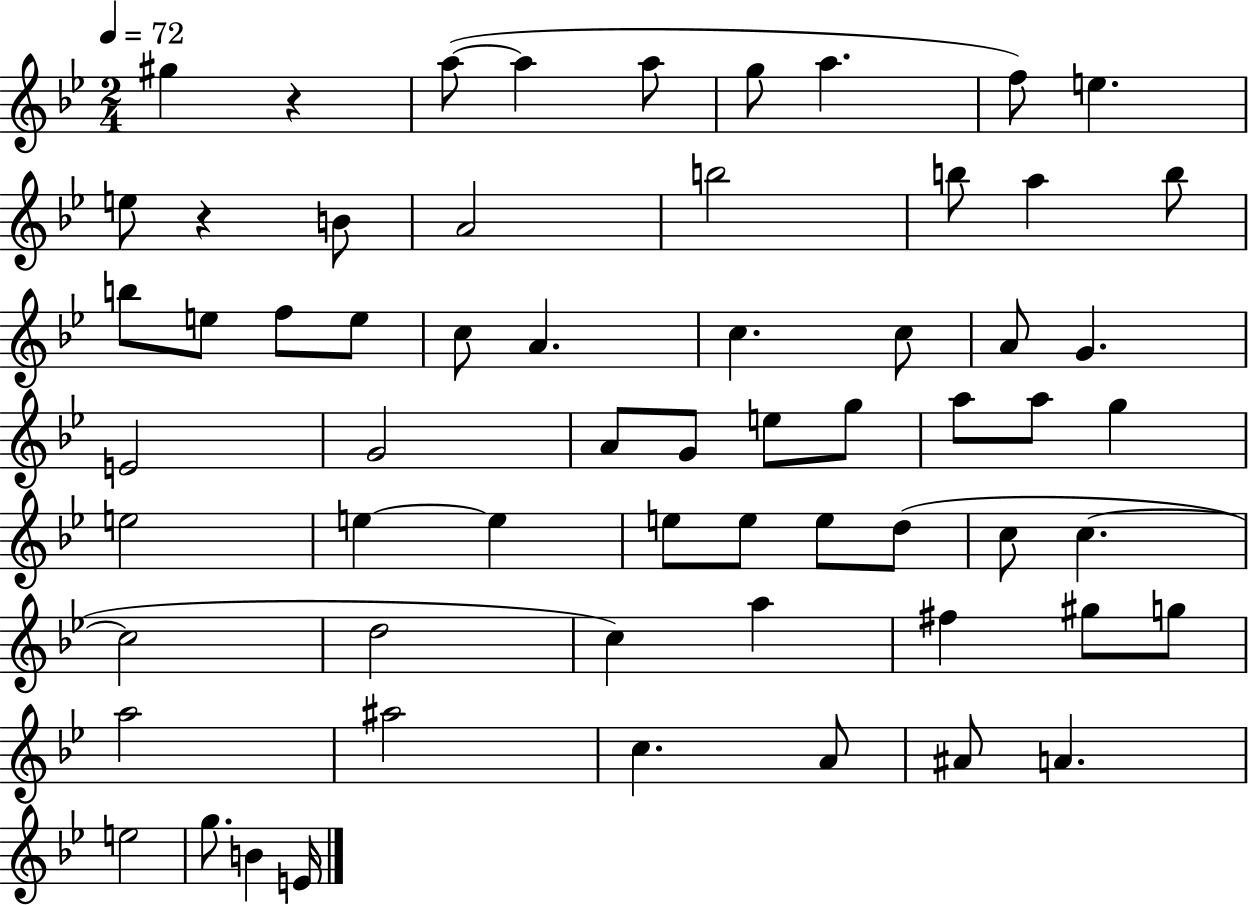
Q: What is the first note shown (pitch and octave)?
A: G#5